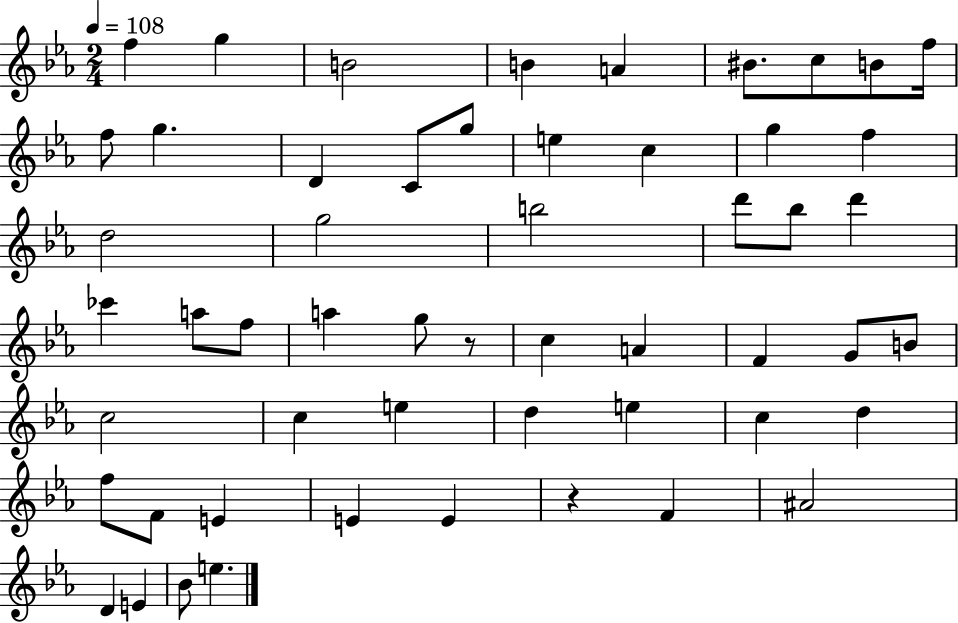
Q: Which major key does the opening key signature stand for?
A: Eb major